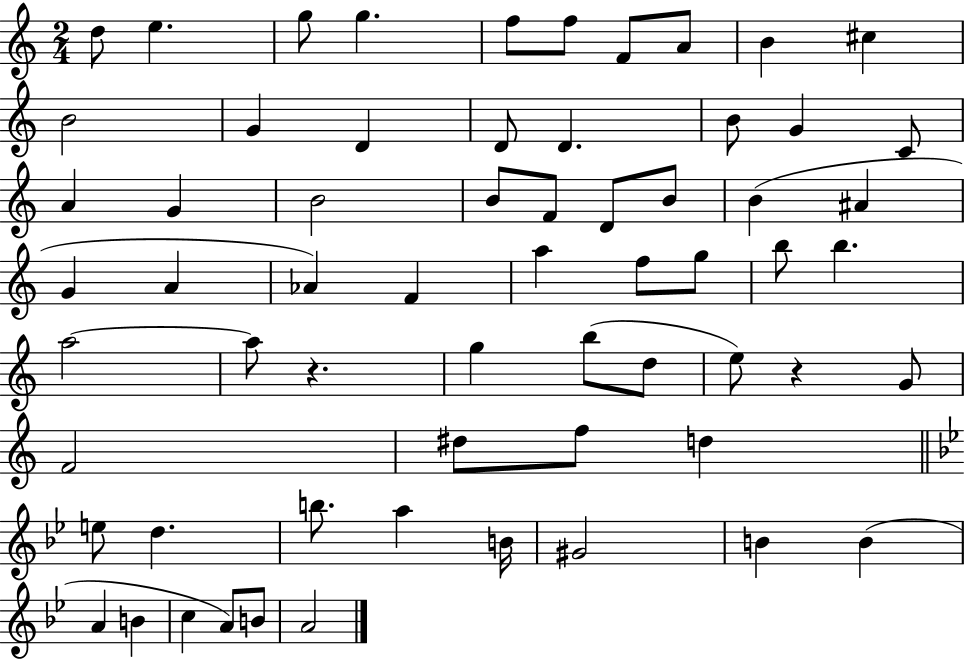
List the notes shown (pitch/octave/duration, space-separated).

D5/e E5/q. G5/e G5/q. F5/e F5/e F4/e A4/e B4/q C#5/q B4/h G4/q D4/q D4/e D4/q. B4/e G4/q C4/e A4/q G4/q B4/h B4/e F4/e D4/e B4/e B4/q A#4/q G4/q A4/q Ab4/q F4/q A5/q F5/e G5/e B5/e B5/q. A5/h A5/e R/q. G5/q B5/e D5/e E5/e R/q G4/e F4/h D#5/e F5/e D5/q E5/e D5/q. B5/e. A5/q B4/s G#4/h B4/q B4/q A4/q B4/q C5/q A4/e B4/e A4/h